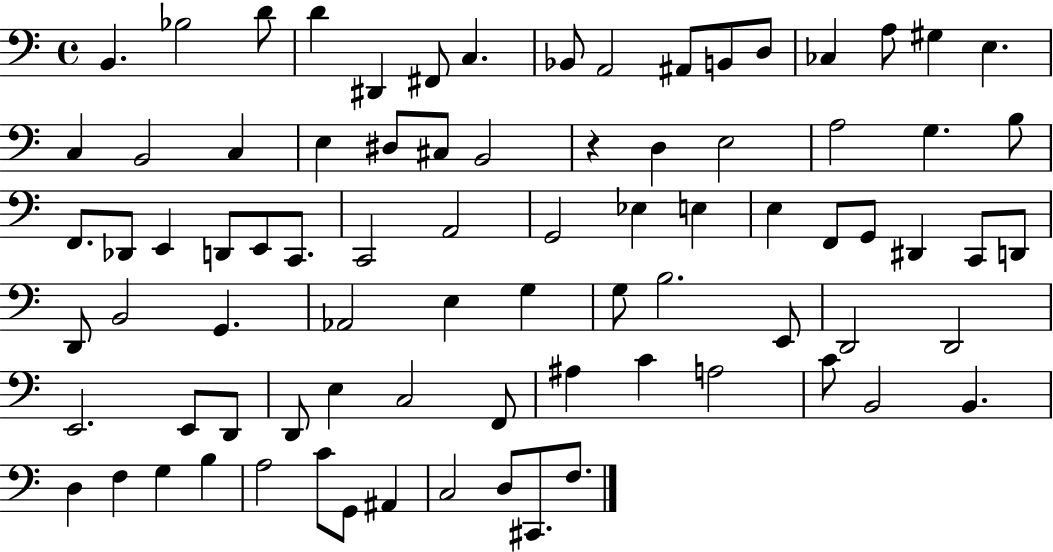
B2/q. Bb3/h D4/e D4/q D#2/q F#2/e C3/q. Bb2/e A2/h A#2/e B2/e D3/e Cb3/q A3/e G#3/q E3/q. C3/q B2/h C3/q E3/q D#3/e C#3/e B2/h R/q D3/q E3/h A3/h G3/q. B3/e F2/e. Db2/e E2/q D2/e E2/e C2/e. C2/h A2/h G2/h Eb3/q E3/q E3/q F2/e G2/e D#2/q C2/e D2/e D2/e B2/h G2/q. Ab2/h E3/q G3/q G3/e B3/h. E2/e D2/h D2/h E2/h. E2/e D2/e D2/e E3/q C3/h F2/e A#3/q C4/q A3/h C4/e B2/h B2/q. D3/q F3/q G3/q B3/q A3/h C4/e G2/e A#2/q C3/h D3/e C#2/e. F3/e.